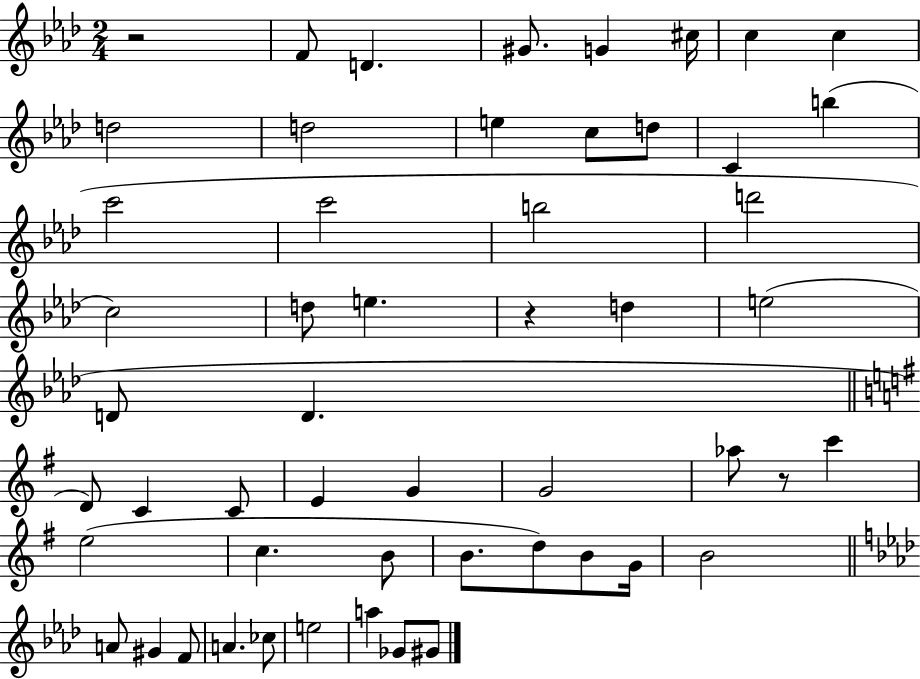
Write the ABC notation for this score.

X:1
T:
M:2/4
L:1/8
K:Ab
z4 | F =D3 | ^G3/2 =G2 ^c/2 | c2 c2 |
=d4 | =d4 | =e2 c =d | C2 (=b2 |
c'4 | c'4 | =b4 | =d'4 |
c4) | =d =e3 | z2 =d2 | (=e4 |
=D =D3 ||
K:Em
D) C2 C | E2 G2 | G4 | _a z c'2 |
(e4 | c3 B | B3/2 d) B G/2 | B4 ||
K:Fm
=A ^G2 F | =A3 _c | =e4 | =a2 _G ^G |]